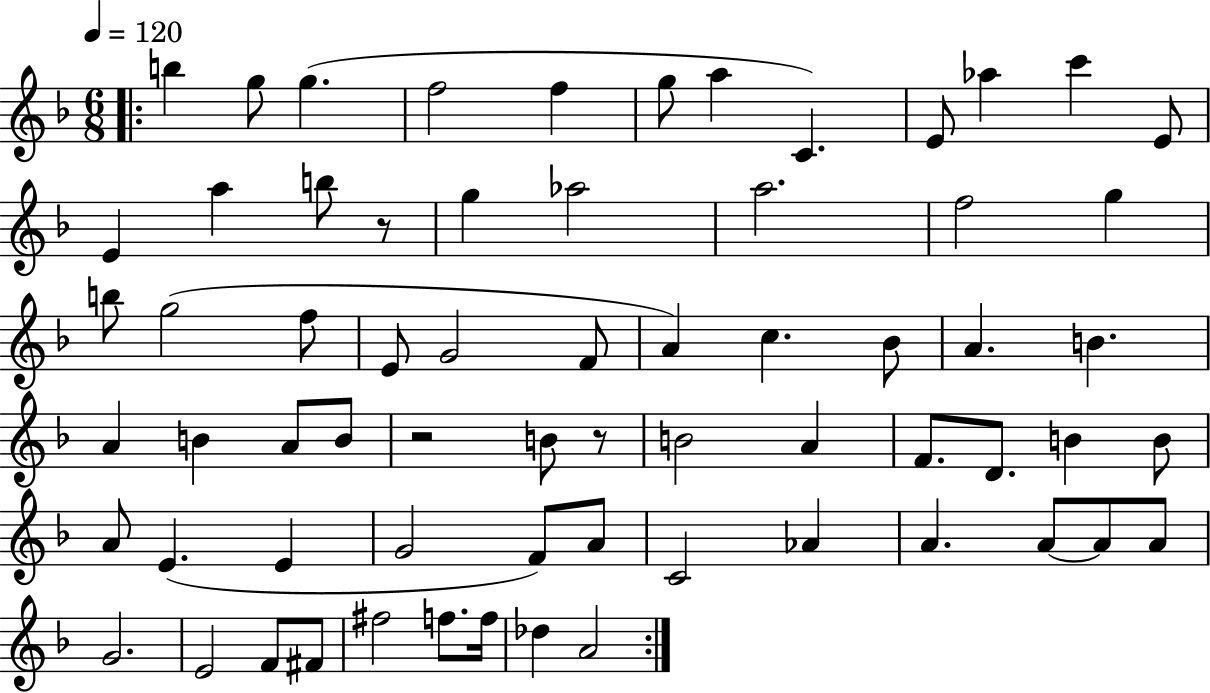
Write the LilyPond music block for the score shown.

{
  \clef treble
  \numericTimeSignature
  \time 6/8
  \key f \major
  \tempo 4 = 120
  \repeat volta 2 { \bar ".|:" b''4 g''8 g''4.( | f''2 f''4 | g''8 a''4 c'4.) | e'8 aes''4 c'''4 e'8 | \break e'4 a''4 b''8 r8 | g''4 aes''2 | a''2. | f''2 g''4 | \break b''8 g''2( f''8 | e'8 g'2 f'8 | a'4) c''4. bes'8 | a'4. b'4. | \break a'4 b'4 a'8 b'8 | r2 b'8 r8 | b'2 a'4 | f'8. d'8. b'4 b'8 | \break a'8 e'4.( e'4 | g'2 f'8) a'8 | c'2 aes'4 | a'4. a'8~ a'8 a'8 | \break g'2. | e'2 f'8 fis'8 | fis''2 f''8. f''16 | des''4 a'2 | \break }
}